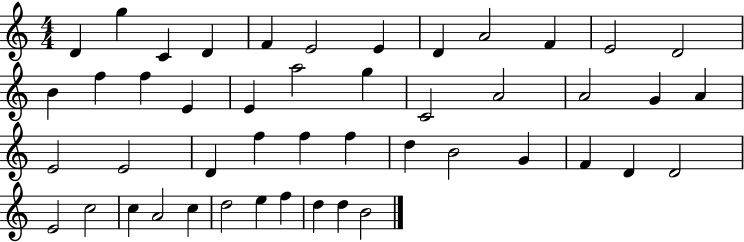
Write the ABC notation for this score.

X:1
T:
M:4/4
L:1/8
K:C
D2 g2 C2 D2 | F2 E4 E2 | D2 A4 F2 | E4 D4 |
B2 f2 f2 E2 | E2 a4 g2 | C4 A4 | A4 G2 A2 |
E4 E4 | D2 f2 f2 f2 | d2 B4 G2 | F2 D2 D4 |
E4 c4 | c2 A4 c2 | d4 e2 f2 | d2 d2 B4 |]